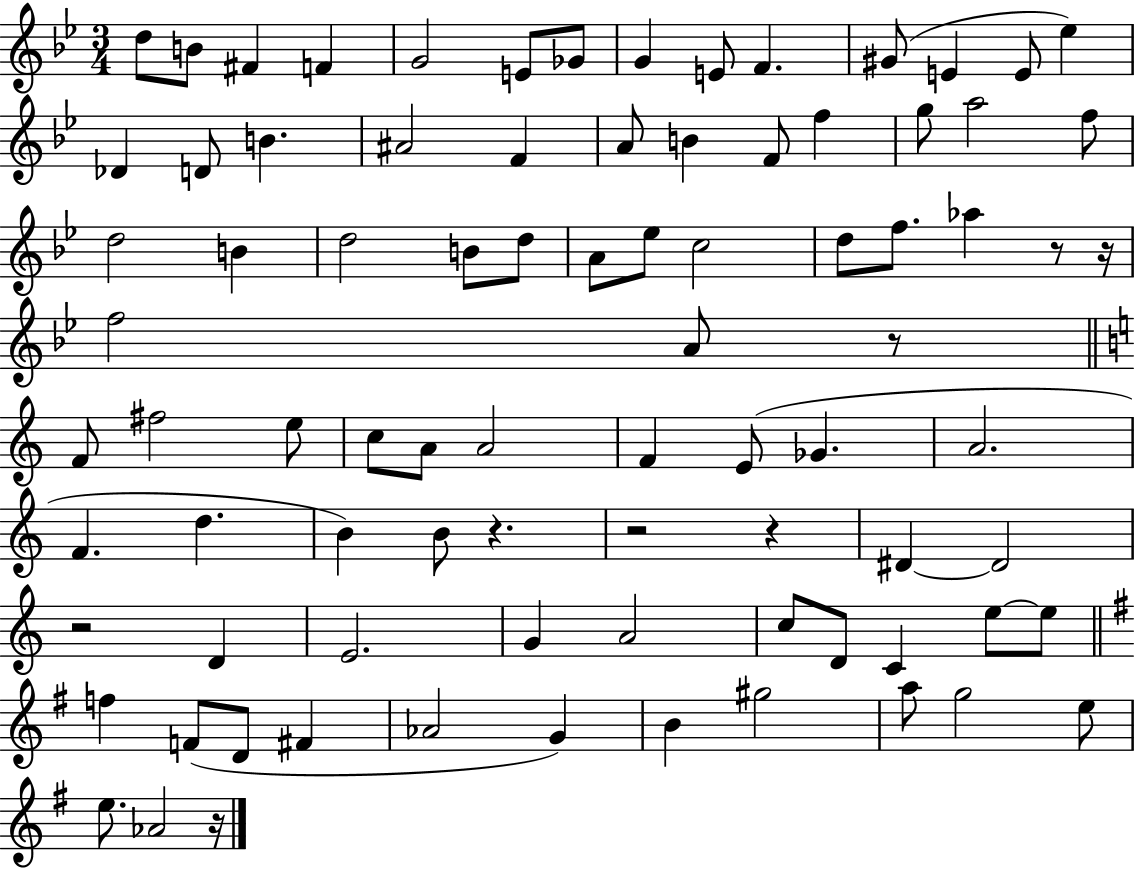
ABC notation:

X:1
T:
M:3/4
L:1/8
K:Bb
d =B ^F2 =F2 | G4 =E _G | G2 =E F3 | (^G =E2 =E _e2) |
_D2 =D =B3 | ^A4 F2 | A =B2 F f2 | g a4 f |
d4 =B2 | d4 =B d | A e c4 | d f3/2 _a2 z z/2 |
f4 A z ||
K:C
F ^f4 e | c A A4 | F2 (E _G3 | A6 |
F3 d3 | B2) B z3 | z4 z2 | ^D2- ^D4 |
z4 D2 | E6 | G2 A4 | c D C2 e- e ||
K:Em
=f2 (=F D ^F2 | _A4 G2) | B2 ^g4 | a g4 e |
e3/2 _A4 z/2 |]